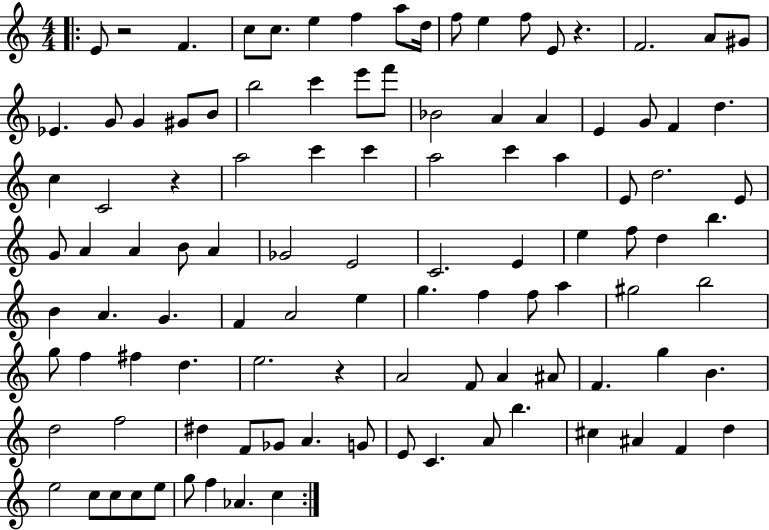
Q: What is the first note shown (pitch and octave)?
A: E4